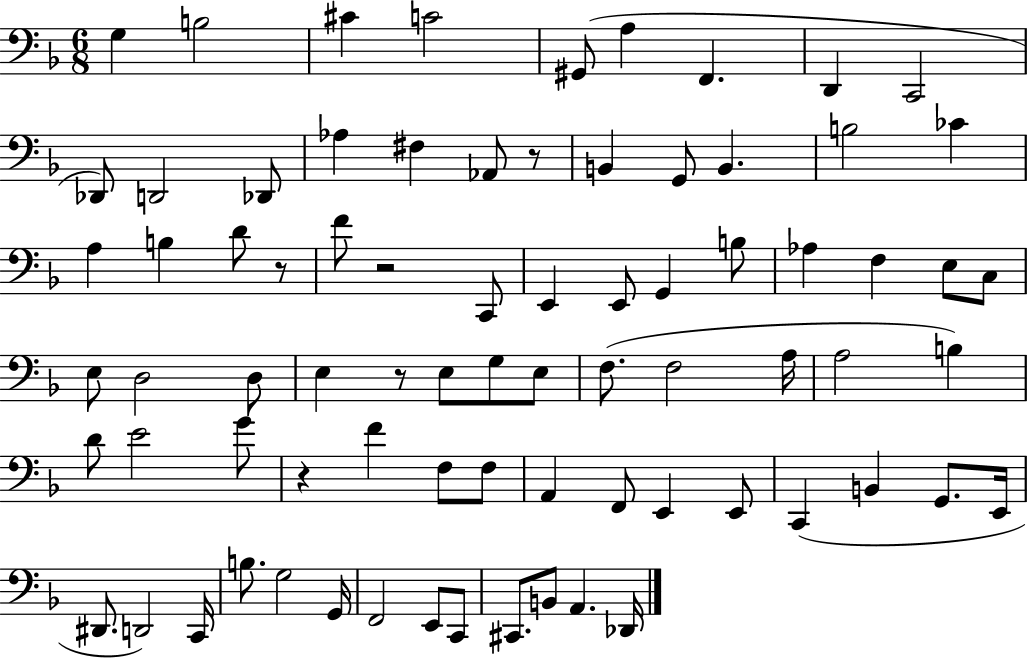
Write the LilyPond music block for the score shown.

{
  \clef bass
  \numericTimeSignature
  \time 6/8
  \key f \major
  g4 b2 | cis'4 c'2 | gis,8( a4 f,4. | d,4 c,2 | \break des,8) d,2 des,8 | aes4 fis4 aes,8 r8 | b,4 g,8 b,4. | b2 ces'4 | \break a4 b4 d'8 r8 | f'8 r2 c,8 | e,4 e,8 g,4 b8 | aes4 f4 e8 c8 | \break e8 d2 d8 | e4 r8 e8 g8 e8 | f8.( f2 a16 | a2 b4) | \break d'8 e'2 g'8 | r4 f'4 f8 f8 | a,4 f,8 e,4 e,8 | c,4( b,4 g,8. e,16 | \break dis,8. d,2) c,16 | b8. g2 g,16 | f,2 e,8 c,8 | cis,8. b,8 a,4. des,16 | \break \bar "|."
}